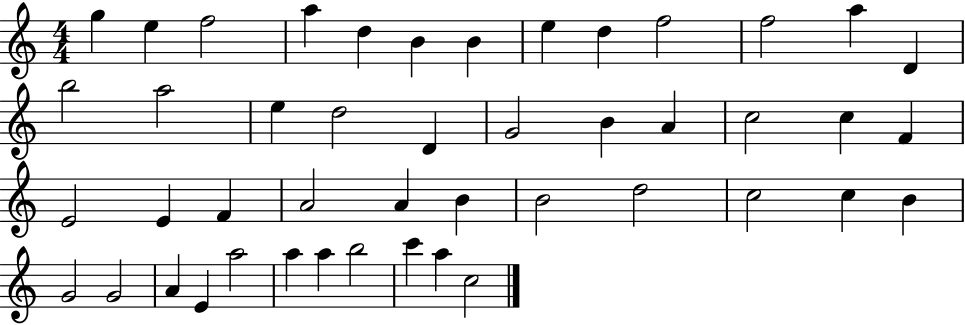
G5/q E5/q F5/h A5/q D5/q B4/q B4/q E5/q D5/q F5/h F5/h A5/q D4/q B5/h A5/h E5/q D5/h D4/q G4/h B4/q A4/q C5/h C5/q F4/q E4/h E4/q F4/q A4/h A4/q B4/q B4/h D5/h C5/h C5/q B4/q G4/h G4/h A4/q E4/q A5/h A5/q A5/q B5/h C6/q A5/q C5/h